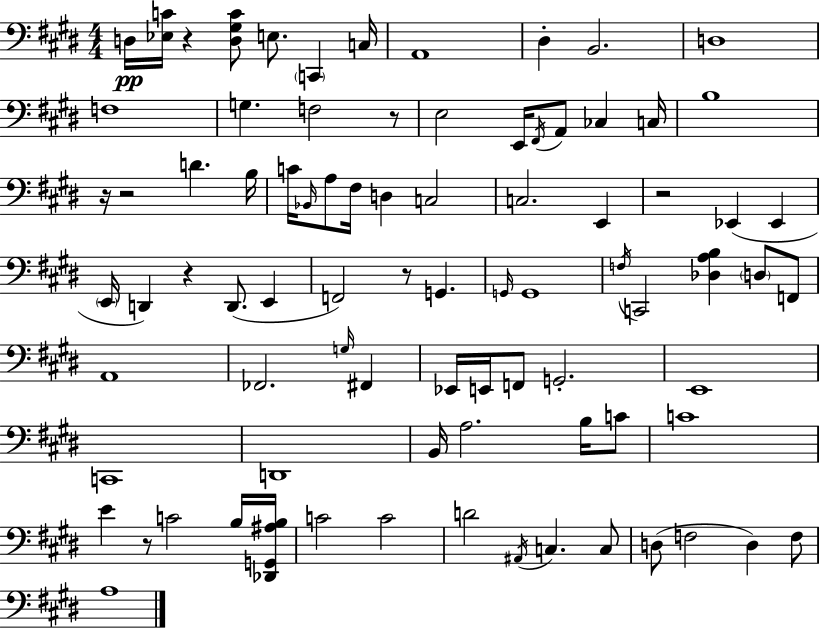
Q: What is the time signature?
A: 4/4